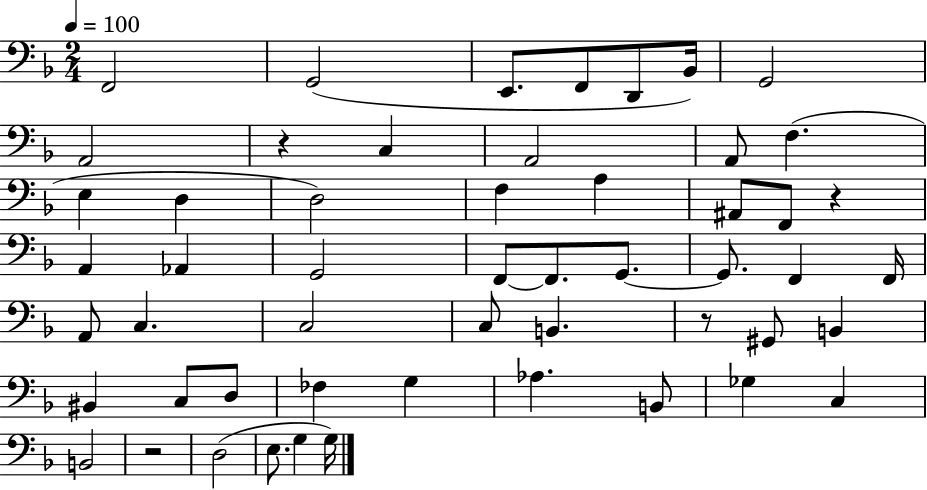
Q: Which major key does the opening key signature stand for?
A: F major